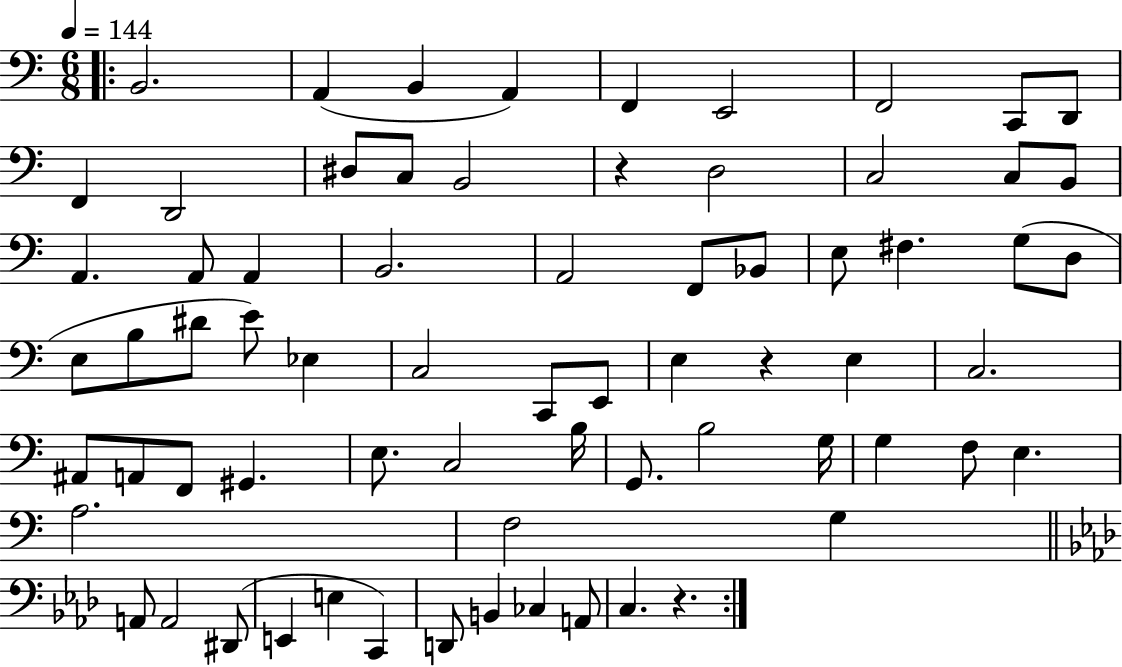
X:1
T:
M:6/8
L:1/8
Q:1/4=144
K:C clef=bass
|: B,,6 | (A,,2 B,,2 A,,2) | F,,2 E,,4 | F,,4 C,, D,, |
F,,2 D,,4 | ^D, C, B,,4 | z2 D,4 | C,4 C, B,, |
A,,3 A,, A,,2 | B,,6 | A,,4 F,, _B,, | E, ^F,3 (G, D, |
E, B, ^D E) _E,2 | C,4 C,, E,, | E,2 z2 E,2 | C,6 |
^A,, =A,, F,, ^G,,3 | E,3/2 C,4 B,/2 | G,,3/2 B,4 G,/2 | G,2 F, E,3 |
A,6 | F,4 G,2 ||
K:Ab clef=bass
=A,, =A,,4 (^D,, | =E,,2 =E,2 C,,2) | =D,, =B,,2 _C,2 =A,, | C,3 z3 :|